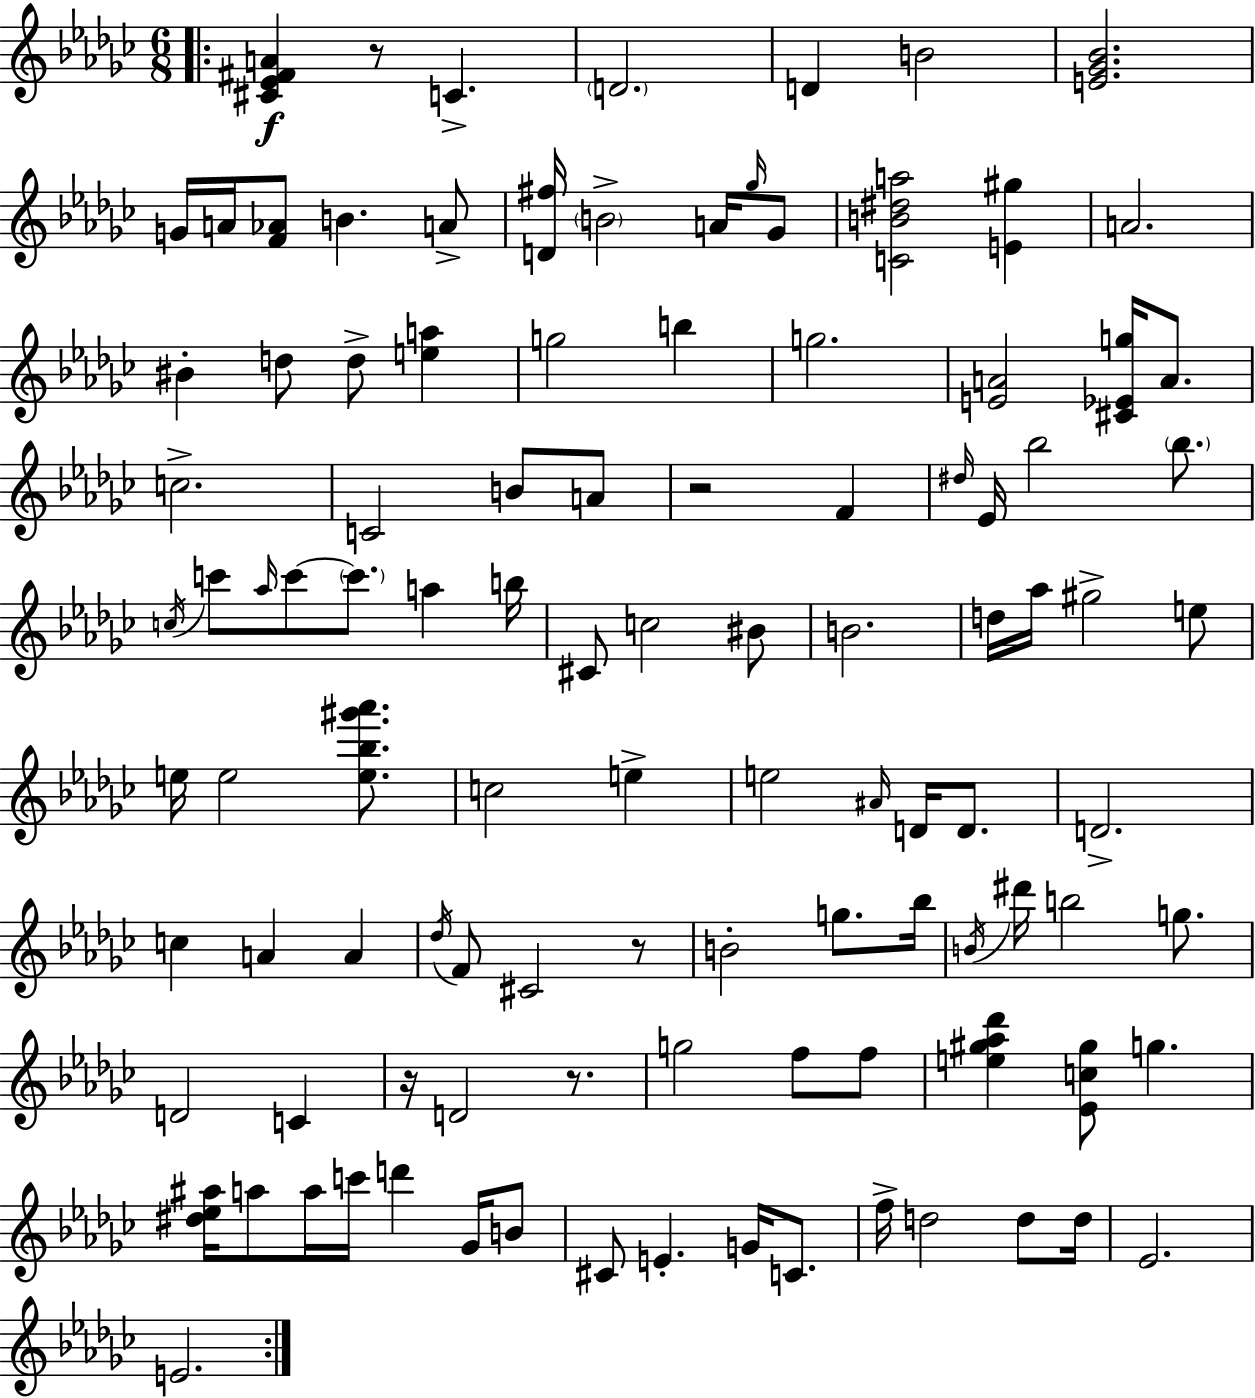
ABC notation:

X:1
T:
M:6/8
L:1/8
K:Ebm
|: !f![^CE^F=A]2 z !accent!=C3 | =D6 | =D2 =B4 | [=EGB]6 |
=G/2 =A/2 [F_A] =B3 !accent!=A | [=D^f]/2 !accent!=B4 =A/2 {g/2} G | [=C=B^d=a]4 [=E^g]2 | =A6 |
.^B2 =d !accent!=d [=e=a]2 | =g4 =b2 | =g6 | [=E=A]4 [^C_E=g]/2 =A3/2 |
!accent!=c6 | =C4 =B =A | z4 F2 | {^d/2} E/2 b4 b3/2 |
{/=c/2} =c' {a/2} =c'- =c'3/2 =a2 =b/2 | ^C =c4 ^B | =B6 | =d/2 a/2 !accent!^g4 =e |
=e/2 =e4 [=eb^g'a']3/2 | =c4 !accent!=e2 | =e4 {^A/2} =D/2 =D3/2 | !accent!=D6 |
=c2 =A2 =A2 | {/d/2} F ^C4 z | .=B4 =g3/2 _b/2 | {/=B/2} ^d'/2 =b4 =g3/2 |
=D4 =C2 | z/2 =D4 z3/2 | =g4 f f | [=e^gad']2 [_E=c^g] =g3 |
[^de^a]/2 =a =a/2 =c'/2 =d'2 G/2 =B | ^C .=E3 =G/2 =C3/2 | !accent!f/2 =d4 =d =d/2 | E6 |
=E6 :|